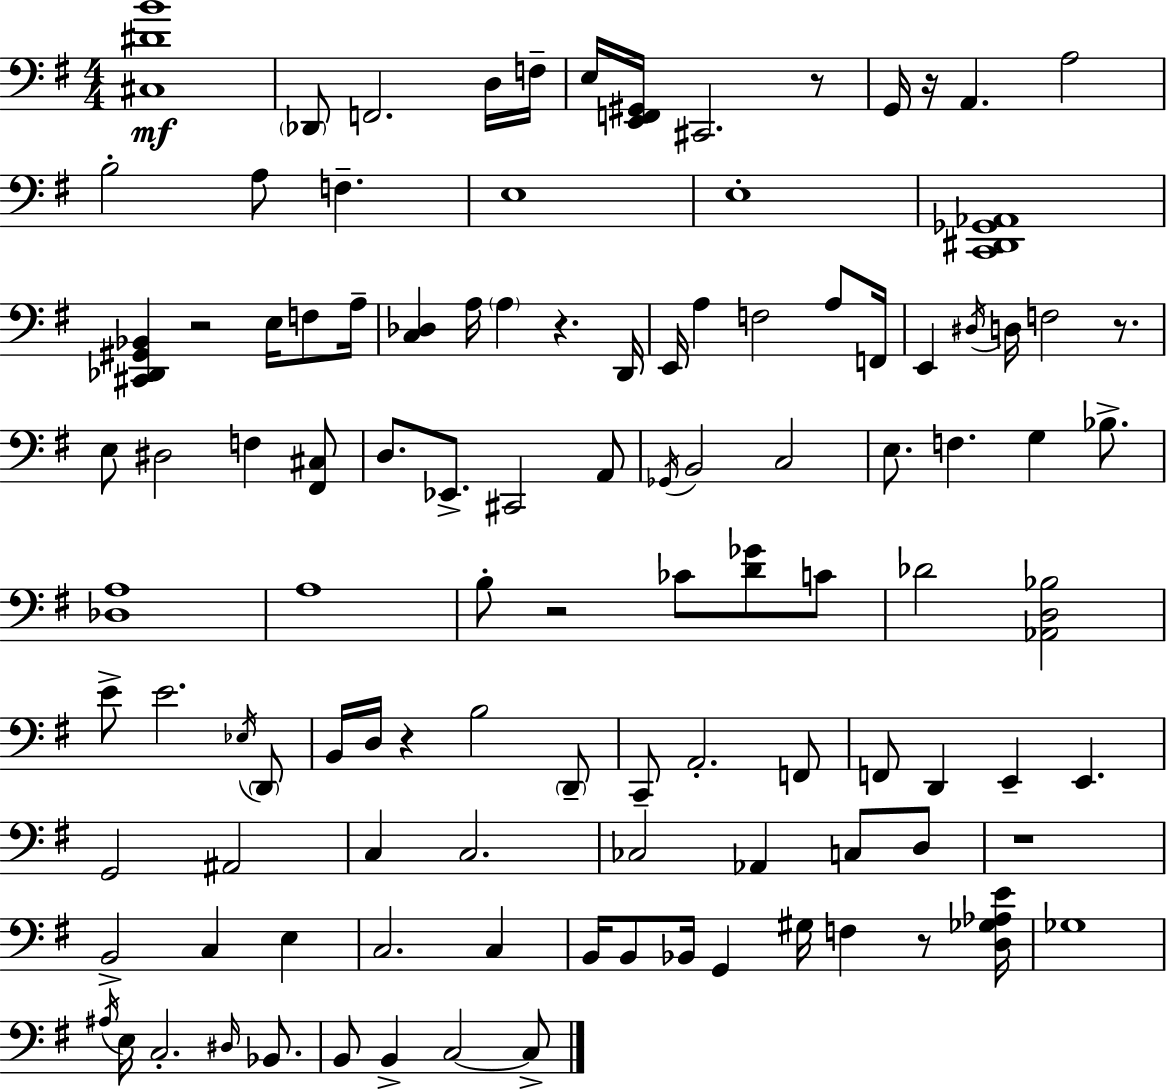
[C#3,D#4,B4]/w Db2/e F2/h. D3/s F3/s E3/s [E2,F2,G#2]/s C#2/h. R/e G2/s R/s A2/q. A3/h B3/h A3/e F3/q. E3/w E3/w [C2,D#2,Gb2,Ab2]/w [C#2,Db2,G#2,Bb2]/q R/h E3/s F3/e A3/s [C3,Db3]/q A3/s A3/q R/q. D2/s E2/s A3/q F3/h A3/e F2/s E2/q {D#3/s} D3/s F3/h R/e. E3/e D#3/h F3/q [F#2,C#3]/e D3/e. Eb2/e. C#2/h A2/e {Gb2/s} B2/h C3/h E3/e. F3/q. G3/q Bb3/e. [Db3,A3]/w A3/w B3/e R/h Cb4/e [D4,Gb4]/e C4/e Db4/h [Ab2,D3,Bb3]/h E4/e E4/h. {Eb3/s} D2/e B2/s D3/s R/q B3/h D2/e C2/e A2/h. F2/e F2/e D2/q E2/q E2/q. G2/h A#2/h C3/q C3/h. Cb3/h Ab2/q C3/e D3/e R/w B2/h C3/q E3/q C3/h. C3/q B2/s B2/e Bb2/s G2/q G#3/s F3/q R/e [D3,Gb3,Ab3,E4]/s Gb3/w {A#3/s} E3/s C3/h. {D#3/s} Bb2/e. B2/e B2/q C3/h C3/e